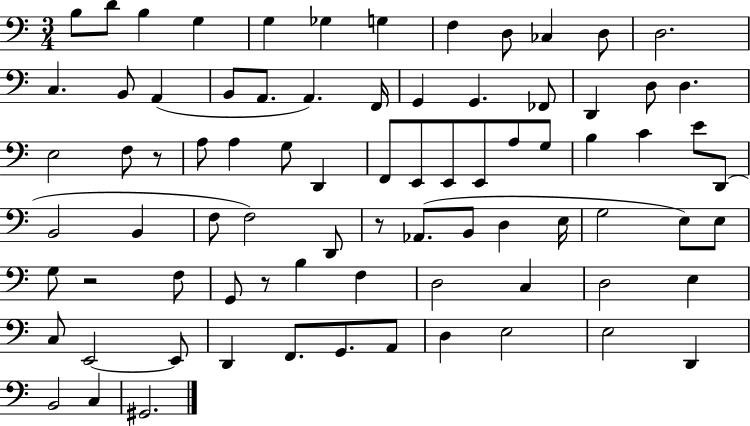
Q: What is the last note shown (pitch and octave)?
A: G#2